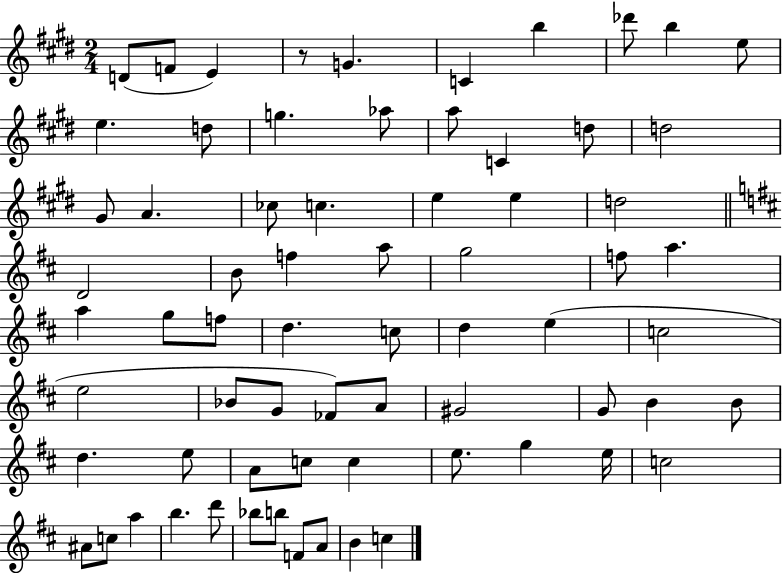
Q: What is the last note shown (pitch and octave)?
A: C5